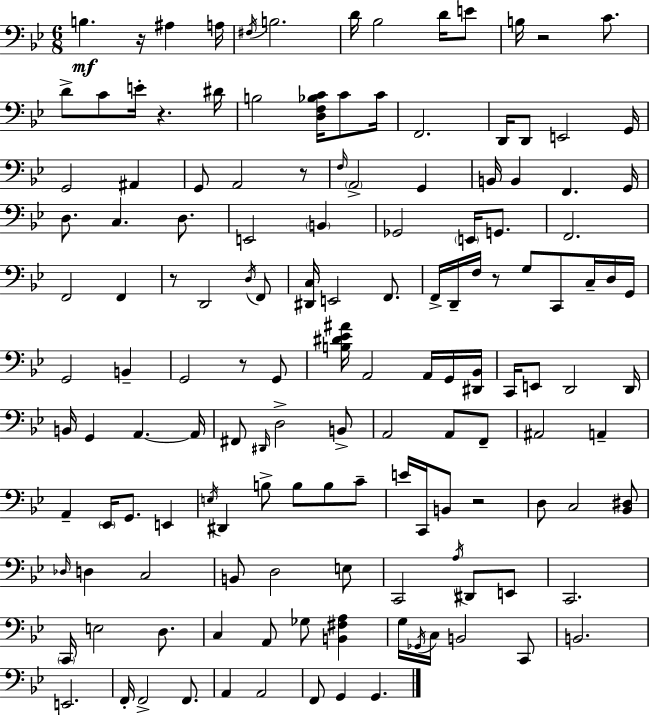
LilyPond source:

{
  \clef bass
  \numericTimeSignature
  \time 6/8
  \key bes \major
  b4.\mf r16 ais4 a16 | \acciaccatura { fis16 } b2. | d'16 bes2 d'16 e'8 | b16 r2 c'8. | \break d'8-> c'8 e'16-. r4. dis'16 | b2 <d f bes c'>16 c'8 c'16 | f,2. | d,16 d,8 e,2 g,16 | \break g,2 ais,4 | g,8 a,2 r8 | \grace { f16 } \parenthesize a,2-> g,4 | b,16 b,4 f,4. g,16 | \break d8. c4. d8. | e,2 \parenthesize b,4 | ges,2 \parenthesize e,16 g,8. | f,2. | \break f,2 f,4 | r8 d,2 \acciaccatura { d16 } f,8 | <dis, c>16 e,2 f,8. | f,16-> d,16-- f16 r8 g8 c,8 c16-- d16 g,16 | \break g,2 b,4-- | g,2 r8 g,8 | <b dis' ees' ais'>16 a,2 a,16 g,16 <dis, bes,>16 | c,16 e,8 d,2 d,16 | \break b,16 g,4 a,4.~ a,16 | fis,8 \grace { dis,16 } d2-> b,8-> | a,2 a,8 f,8-- | ais,2 a,4-- | \break a,4-- \parenthesize ees,16 g,8. e,4 | \acciaccatura { e16 } dis,4 b8-> b8 b8 c'8-- | e'16 c,16 b,8 r2 | d8 c2 <bes, dis>8 | \break \grace { des16 } d4 c2 | b,8 d2 e8 | c,2 \acciaccatura { a16 } dis,8 e,8 | c,2. | \break \parenthesize c,16 e2 d8. | c4 a,8 ges8 <b, fis a>4 | g16 \acciaccatura { ges,16 } c16 b,2 c,8 | b,2. | \break e,2. | f,16-. f,2-> f,8. | a,4 a,2 | f,8 g,4 g,4. | \break \bar "|."
}